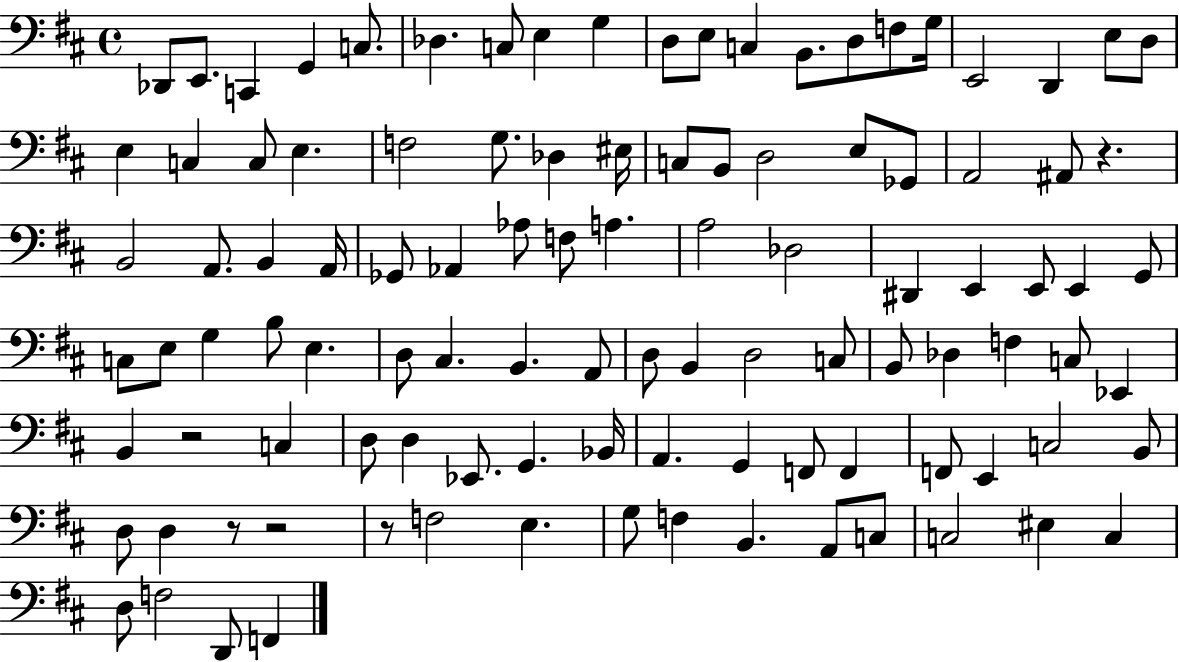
Db2/e E2/e. C2/q G2/q C3/e. Db3/q. C3/e E3/q G3/q D3/e E3/e C3/q B2/e. D3/e F3/e G3/s E2/h D2/q E3/e D3/e E3/q C3/q C3/e E3/q. F3/h G3/e. Db3/q E#3/s C3/e B2/e D3/h E3/e Gb2/e A2/h A#2/e R/q. B2/h A2/e. B2/q A2/s Gb2/e Ab2/q Ab3/e F3/e A3/q. A3/h Db3/h D#2/q E2/q E2/e E2/q G2/e C3/e E3/e G3/q B3/e E3/q. D3/e C#3/q. B2/q. A2/e D3/e B2/q D3/h C3/e B2/e Db3/q F3/q C3/e Eb2/q B2/q R/h C3/q D3/e D3/q Eb2/e. G2/q. Bb2/s A2/q. G2/q F2/e F2/q F2/e E2/q C3/h B2/e D3/e D3/q R/e R/h R/e F3/h E3/q. G3/e F3/q B2/q. A2/e C3/e C3/h E#3/q C3/q D3/e F3/h D2/e F2/q